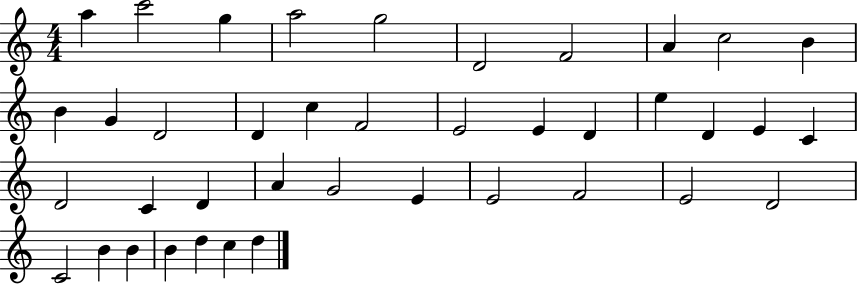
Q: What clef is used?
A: treble